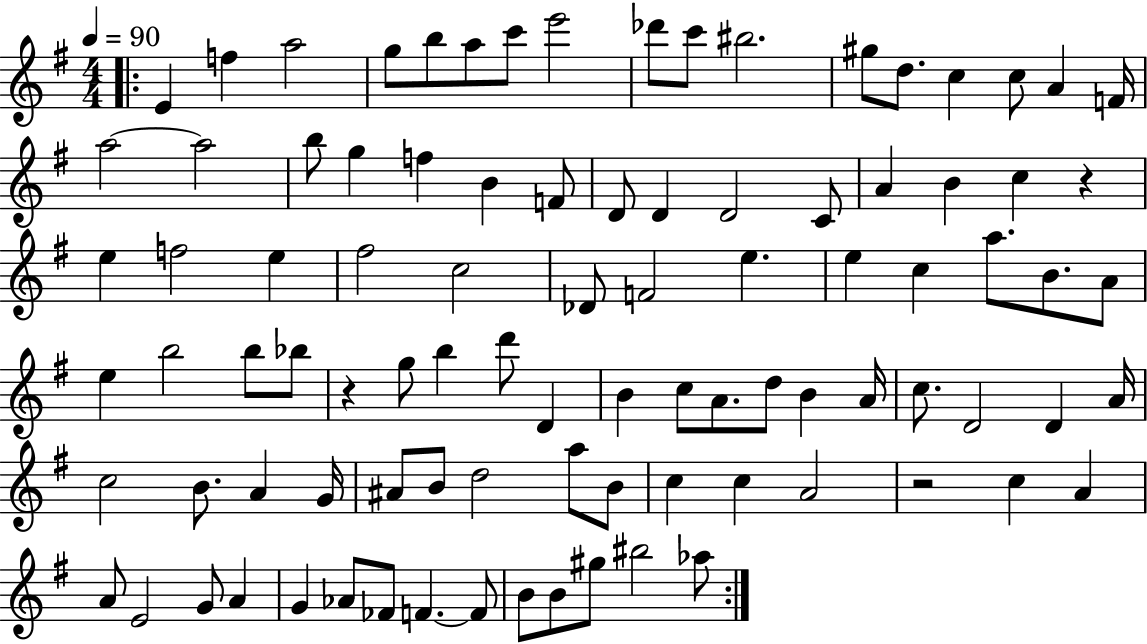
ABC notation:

X:1
T:
M:4/4
L:1/8
Q:1/4=90
K:G
|: E2 =f2 a4 | g b a c' e'4 | _d' c' ^b6 | ^g d3/2 c2 c A2 =F/2 |
a4- a4 | b g2 =f2 B2 =F | D D2 D4 C | A2 B2 c2 z2 |
e2 =f4 e2 | f4 c4 | _D =F4 e3 | e2 c2 a3/2 B3/2 A |
e2 b4 b _b | z2 g b2 d' D2 | B2 c A3/2 d B2 A/2 | c3/2 D4 D2 A/2 |
c4 B3/2 A2 G/2 | ^A B d4 =a B | c2 c2 A4 | z4 c2 A2 |
A E4 G A2 | G2 _A _F =F3- =F | B B ^g ^b4 _a :|